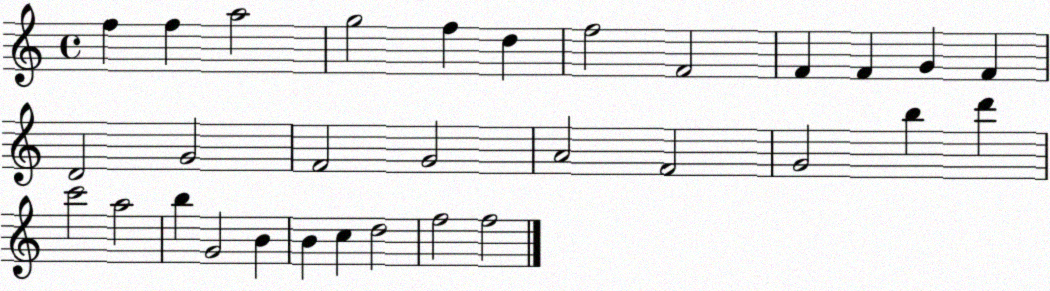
X:1
T:
M:C
L:1/8
K:C
f2 f2 a4 | g4 f2 d2 | f4 F4 | F2 F2 G2 F2 |
D4 G4 | F4 G4 | A4 F4 | G4 b2 d'2 |
c'4 a4 | b2 G4 B2 | B2 c2 d4 | f4 f4 |]